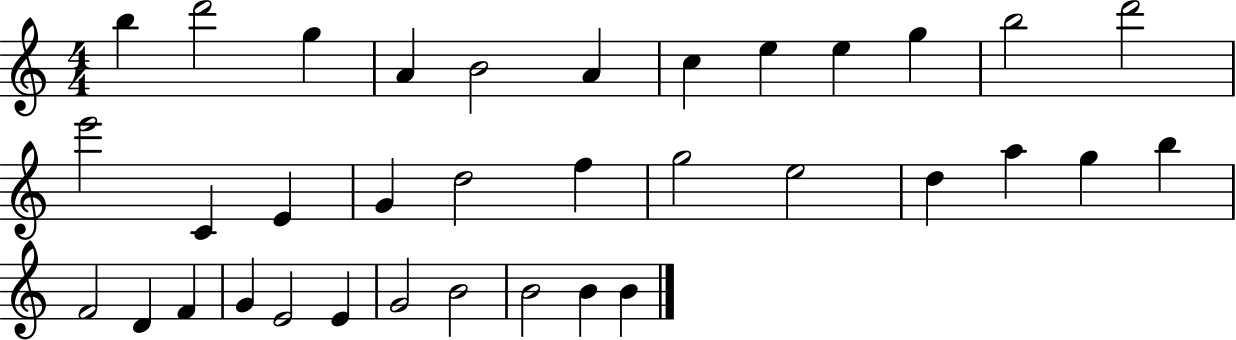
X:1
T:
M:4/4
L:1/8
K:C
b2 d'4 g2 | A2 B4 A2 | c2 e2 e2 g2 | b4 d'4 |
e'4 C2 E2 | G2 d4 f2 | g4 e4 | d2 a2 g2 b2 |
F4 D2 F2 | G2 E4 E2 | G4 B4 | B4 B2 B2 |]